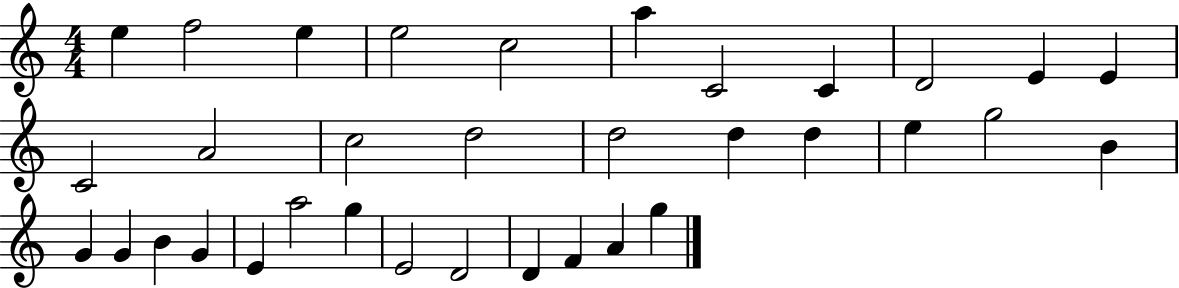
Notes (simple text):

E5/q F5/h E5/q E5/h C5/h A5/q C4/h C4/q D4/h E4/q E4/q C4/h A4/h C5/h D5/h D5/h D5/q D5/q E5/q G5/h B4/q G4/q G4/q B4/q G4/q E4/q A5/h G5/q E4/h D4/h D4/q F4/q A4/q G5/q